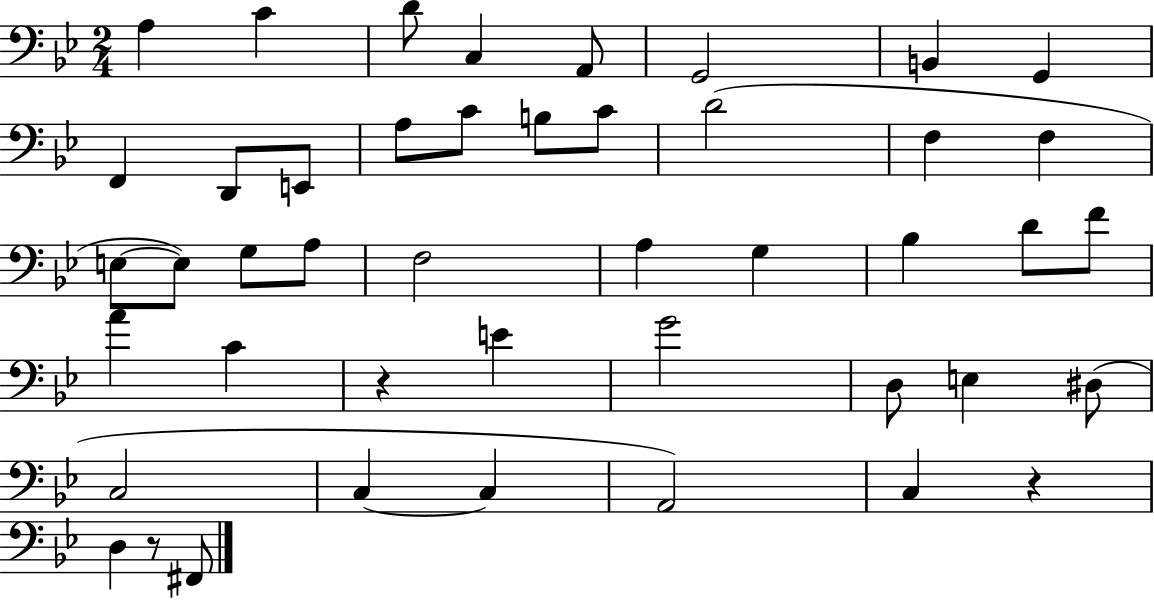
X:1
T:
M:2/4
L:1/8
K:Bb clef=bass
A,2 C2 | D C,2 A,, | G,,4 | =B,,2 G,,2 |
F,,2 D,, =E,, | A, C =B, C | (D4 | F,2 F,2 |
=E,- =E,) G, A, | F,4 | A,2 G,2 | B,2 D F |
A2 C2 | z2 =E2 | G4 | D, =E,2 (^D, |
C,4 | C,2- C,2 | A,,4) | C,2 z2 |
D,2 z ^F,, |]